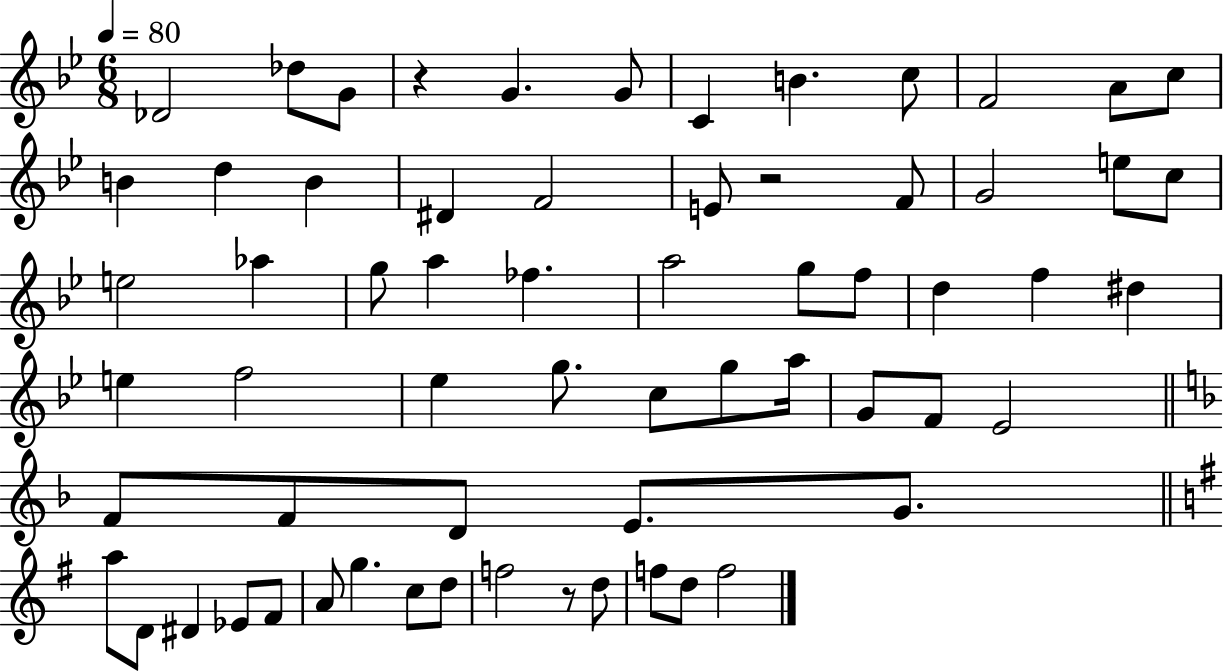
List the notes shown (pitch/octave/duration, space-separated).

Db4/h Db5/e G4/e R/q G4/q. G4/e C4/q B4/q. C5/e F4/h A4/e C5/e B4/q D5/q B4/q D#4/q F4/h E4/e R/h F4/e G4/h E5/e C5/e E5/h Ab5/q G5/e A5/q Fb5/q. A5/h G5/e F5/e D5/q F5/q D#5/q E5/q F5/h Eb5/q G5/e. C5/e G5/e A5/s G4/e F4/e Eb4/h F4/e F4/e D4/e E4/e. G4/e. A5/e D4/e D#4/q Eb4/e F#4/e A4/e G5/q. C5/e D5/e F5/h R/e D5/e F5/e D5/e F5/h